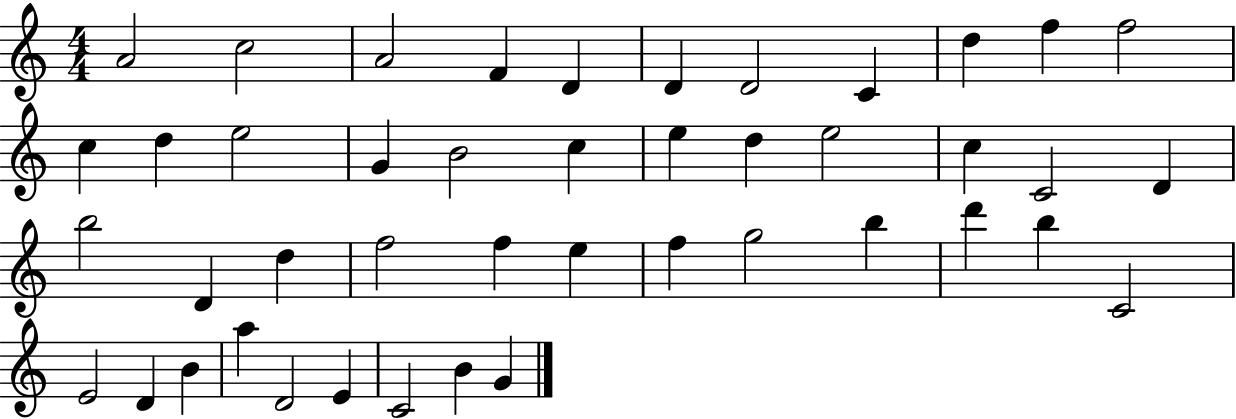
A4/h C5/h A4/h F4/q D4/q D4/q D4/h C4/q D5/q F5/q F5/h C5/q D5/q E5/h G4/q B4/h C5/q E5/q D5/q E5/h C5/q C4/h D4/q B5/h D4/q D5/q F5/h F5/q E5/q F5/q G5/h B5/q D6/q B5/q C4/h E4/h D4/q B4/q A5/q D4/h E4/q C4/h B4/q G4/q